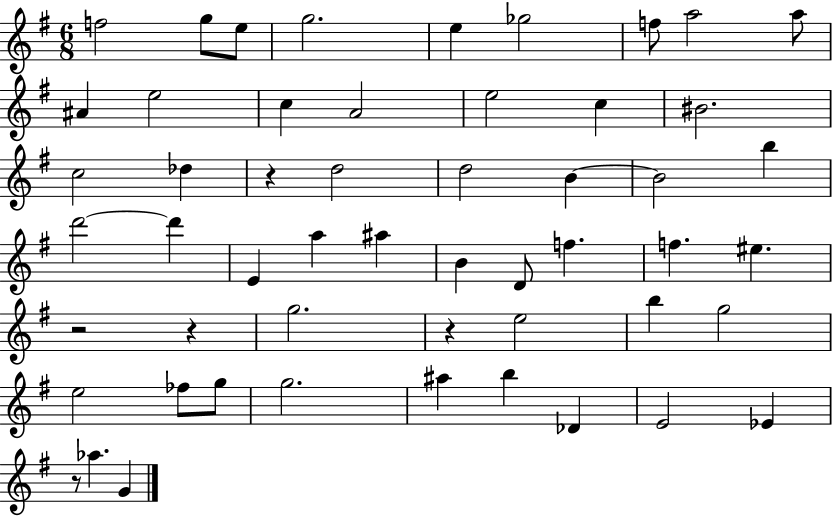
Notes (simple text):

F5/h G5/e E5/e G5/h. E5/q Gb5/h F5/e A5/h A5/e A#4/q E5/h C5/q A4/h E5/h C5/q B#4/h. C5/h Db5/q R/q D5/h D5/h B4/q B4/h B5/q D6/h D6/q E4/q A5/q A#5/q B4/q D4/e F5/q. F5/q. E#5/q. R/h R/q G5/h. R/q E5/h B5/q G5/h E5/h Fb5/e G5/e G5/h. A#5/q B5/q Db4/q E4/h Eb4/q R/e Ab5/q. G4/q